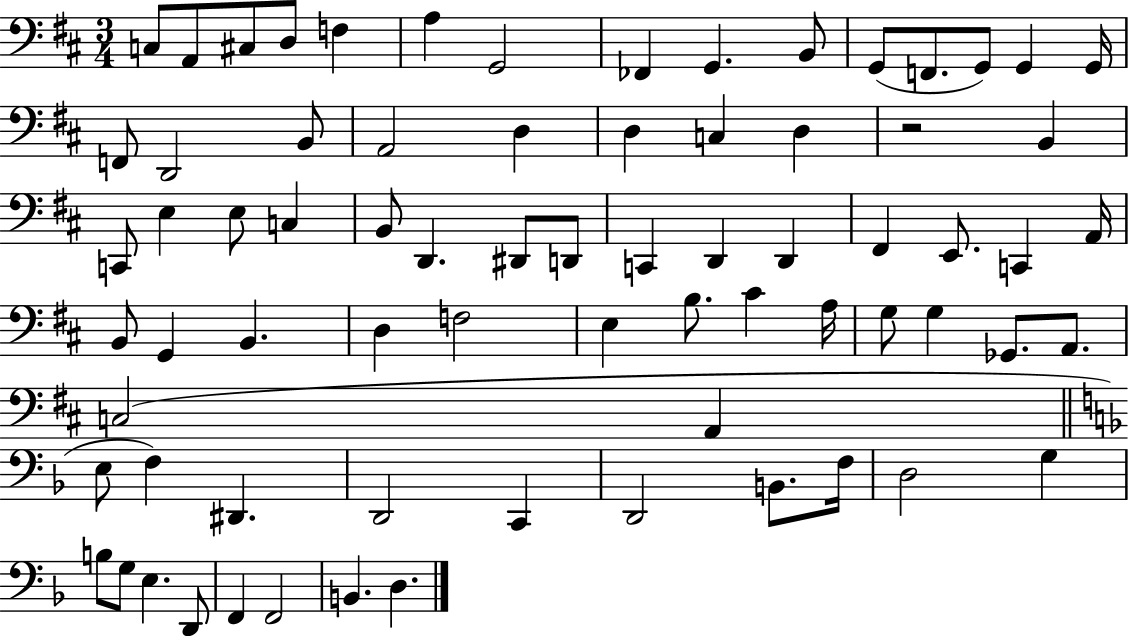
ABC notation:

X:1
T:
M:3/4
L:1/8
K:D clef=bass
=C, A,, ^C, D, =F,2 | A,2 G,,4 | _F,,2 G,,3 B,, | (G,, =F,,3/2 G,,) G,,2 G,,/2 |
=F,, D,,4 B,, | A,,4 D,2 | D,2 =C,2 D,2 | z4 B,,2 |
=C,, E,2 E, =C,2 | B,, D,,3 ^D,, =D,, | =C,,2 D,,2 D,,2 | F,,2 E,,3/2 =C,,2 A,,/2 |
B,, G,,2 B,,3 | D,2 =F,4 | E,2 B,3/2 C2 A,/2 | G, G,2 _G,,3/2 A,,3/2 |
(=C,4 A,,2 ||
K:Dm clef=bass
E, F,2) ^D,,3 | D,,4 C,,2 | D,,4 =B,,3/2 F,/2 | D,4 G,2 |
=B, G, E,3 D,, | F,,2 F,,4 | =B,,3 D,3 |]